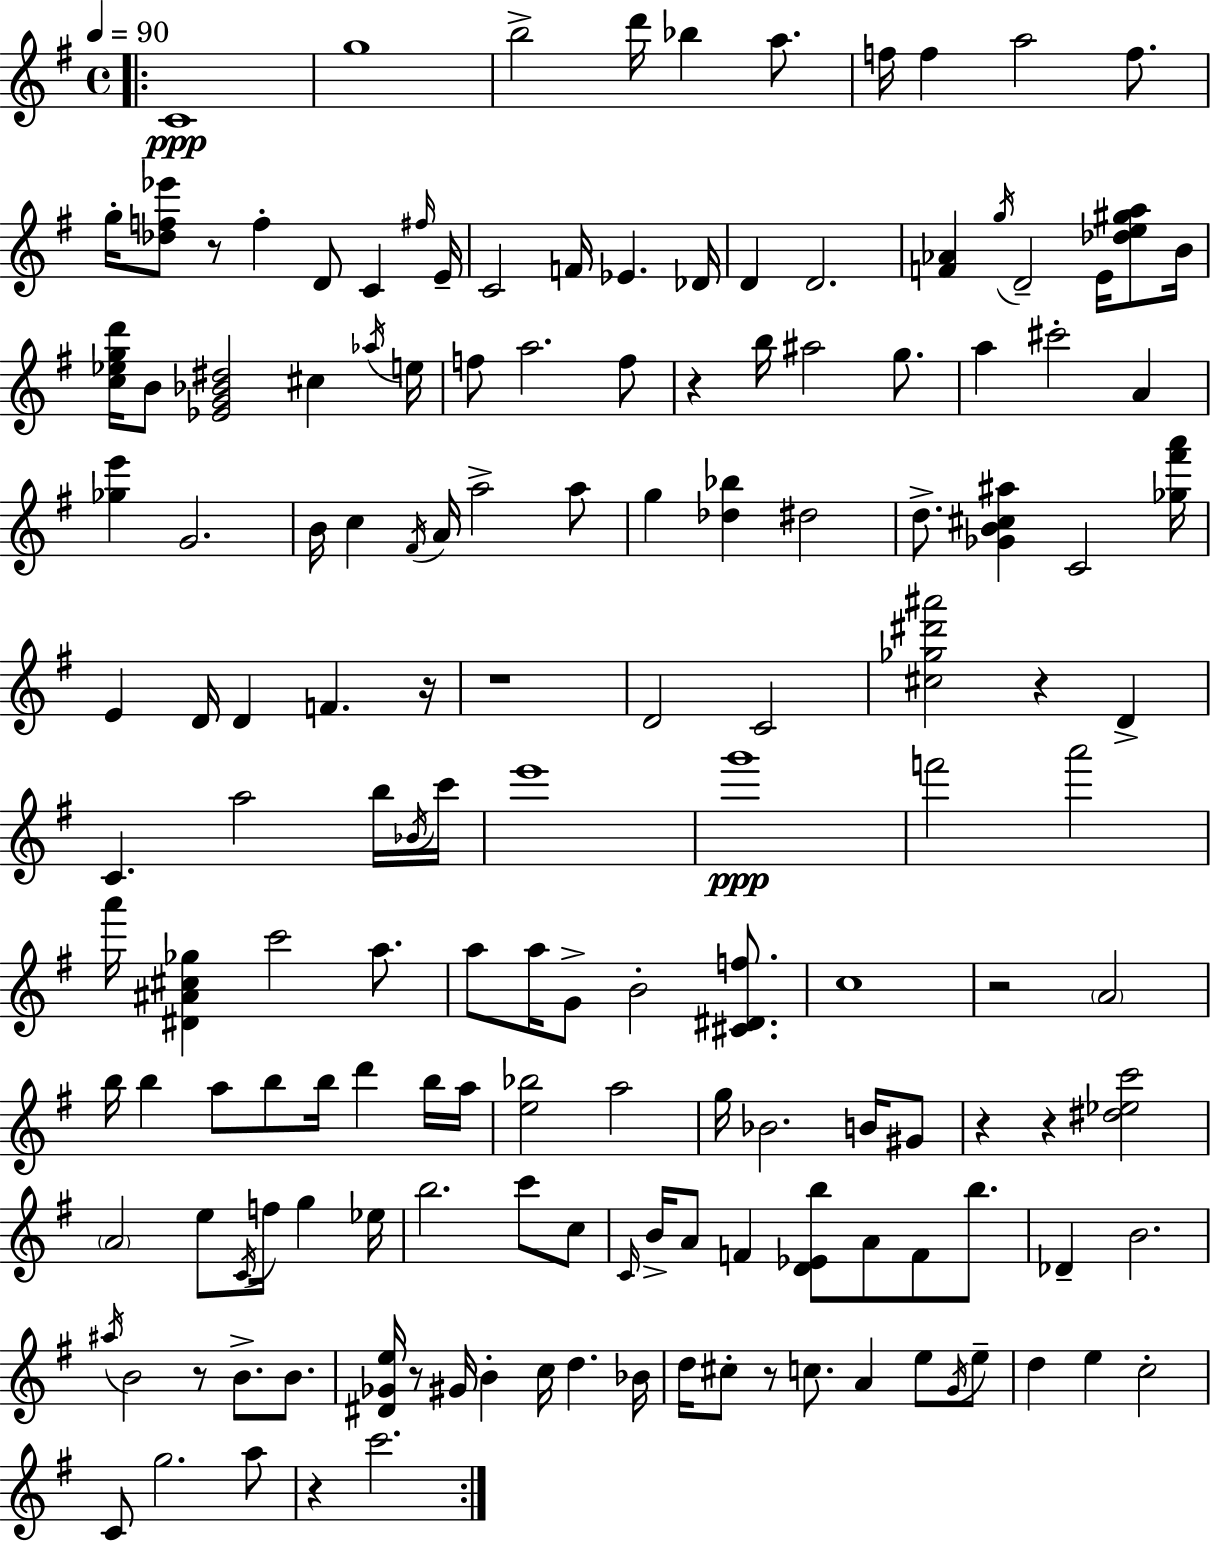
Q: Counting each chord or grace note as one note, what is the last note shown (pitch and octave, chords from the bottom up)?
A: C6